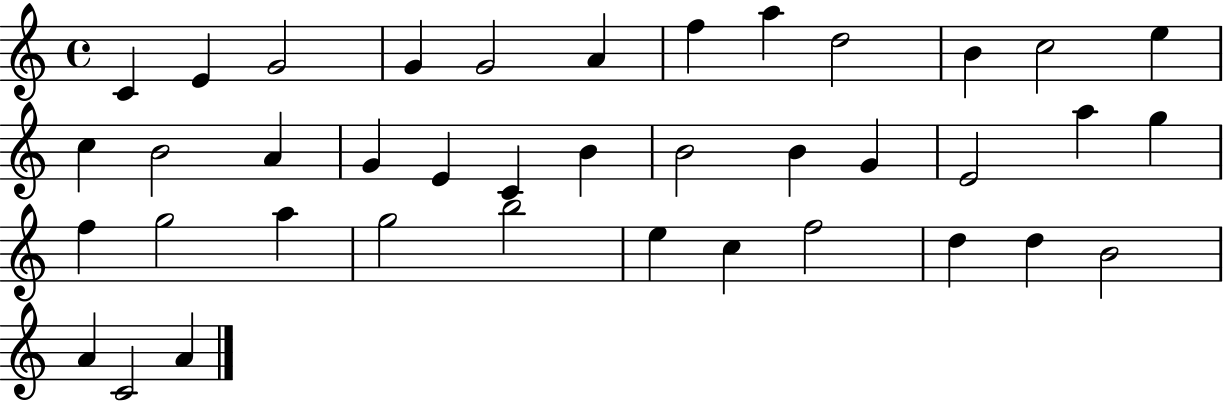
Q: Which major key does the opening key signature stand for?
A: C major